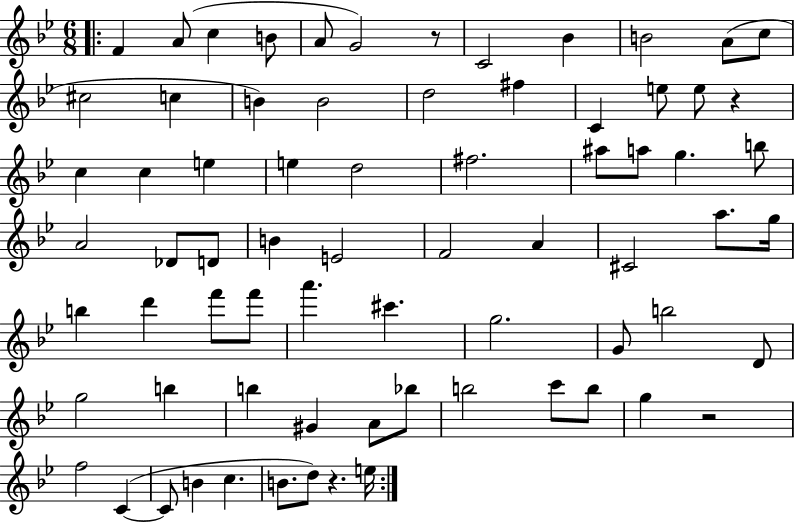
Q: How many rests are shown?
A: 4